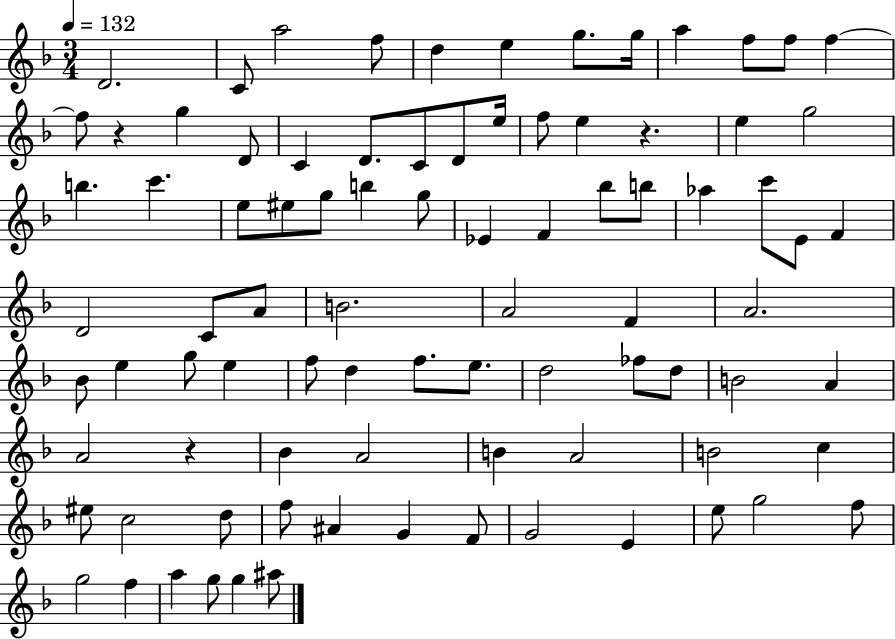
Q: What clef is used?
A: treble